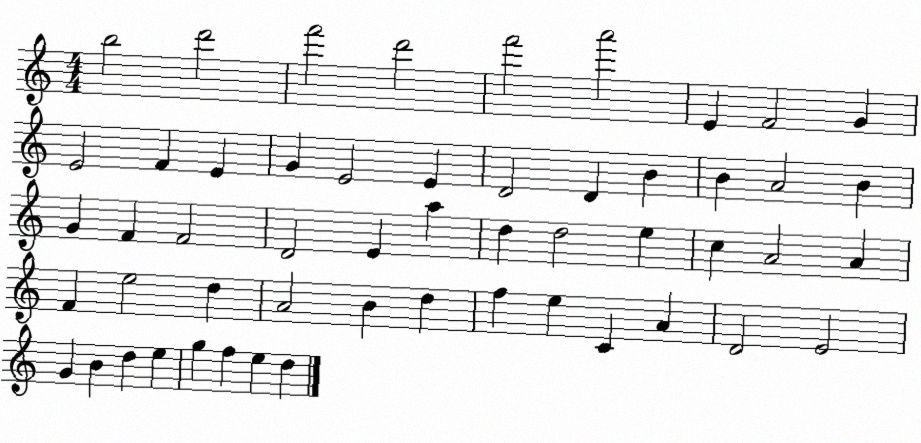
X:1
T:
M:4/4
L:1/8
K:C
b4 d'4 | f'4 d'4 | f'4 a'4 | E2 F4 G2 |
E4 F2 E2 | G2 E4 E2 | D4 D2 B2 | B2 A4 B2 |
G2 F2 F4 | D4 E2 a2 | d2 d4 e2 | c2 A4 A2 |
F2 e4 d2 | A4 B2 d2 | f2 e2 C2 A2 | D4 E4 |
G2 B2 d2 e2 | g2 f2 e2 d2 |]